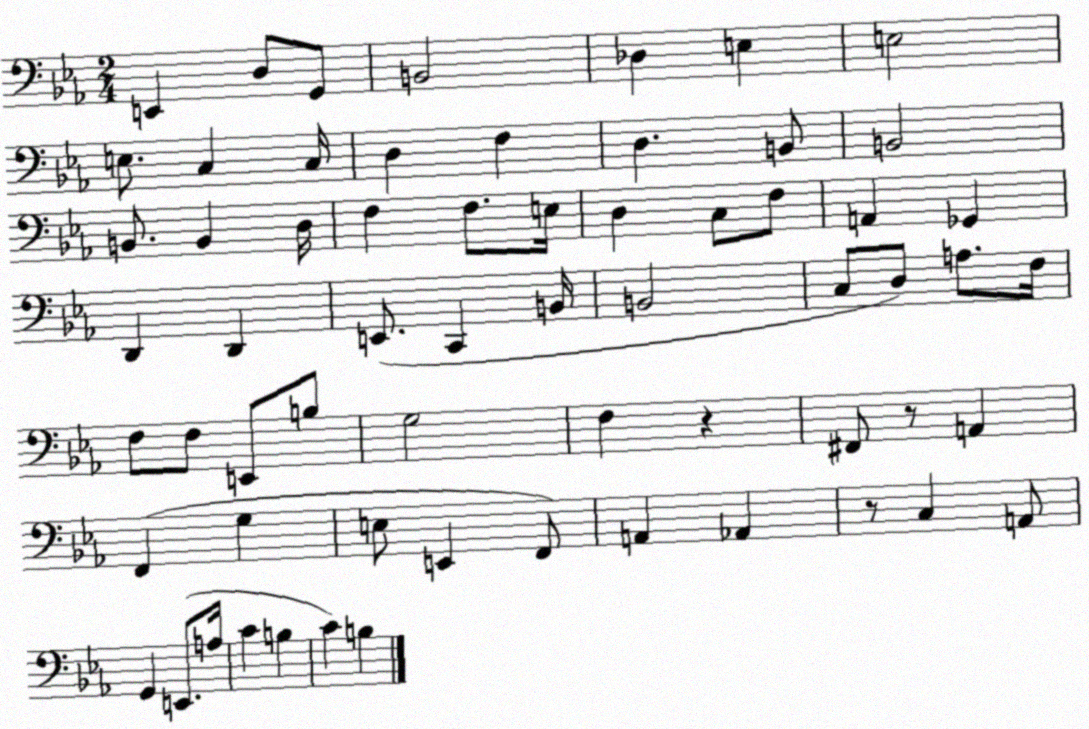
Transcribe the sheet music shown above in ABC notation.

X:1
T:
M:2/4
L:1/8
K:Eb clef=bass
=E,,2 D, G,, | =B,,4 | _D,2 =E,2 | =E,4 |
=E,3/2 C,2 C,/2 | D,2 F,2 | D,3 =B,, | =B,,4 |
=B,,3/2 =B,,2 D,/2 | F,2 F,3/2 =E,/2 | D,2 C, F, | =A,,2 _G,,2 |
D,,2 D,,2 | (=E,,3/2 C,,2 =B,,/2 | =B,,4 | C, D,) =A,3/2 F,/2 |
F, F, =E,, =B, | G,4 | F,2 z2 | ^F,, z =A,,2 |
(F,,2 G,2 | =E, =E,,2 F,,) | =A,,2 _A,,2 | z C,2 =A,, |
G,,2 (=E,,3/2 =A,/2 | C2 =B,2 | C2) =B,2 |]